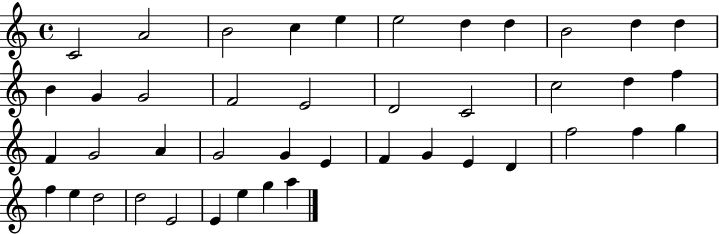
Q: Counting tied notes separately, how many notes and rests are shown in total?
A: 43